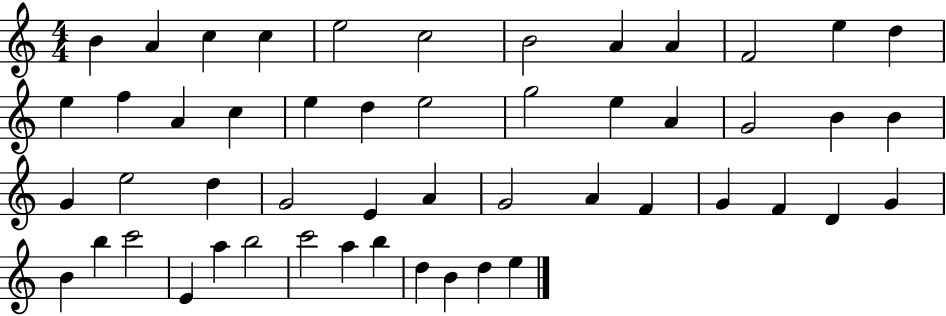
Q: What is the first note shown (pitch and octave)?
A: B4